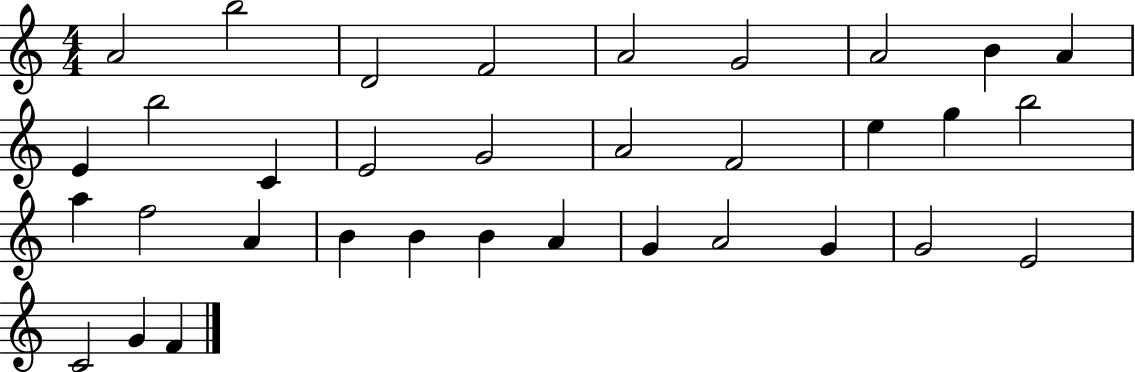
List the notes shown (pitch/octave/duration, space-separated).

A4/h B5/h D4/h F4/h A4/h G4/h A4/h B4/q A4/q E4/q B5/h C4/q E4/h G4/h A4/h F4/h E5/q G5/q B5/h A5/q F5/h A4/q B4/q B4/q B4/q A4/q G4/q A4/h G4/q G4/h E4/h C4/h G4/q F4/q